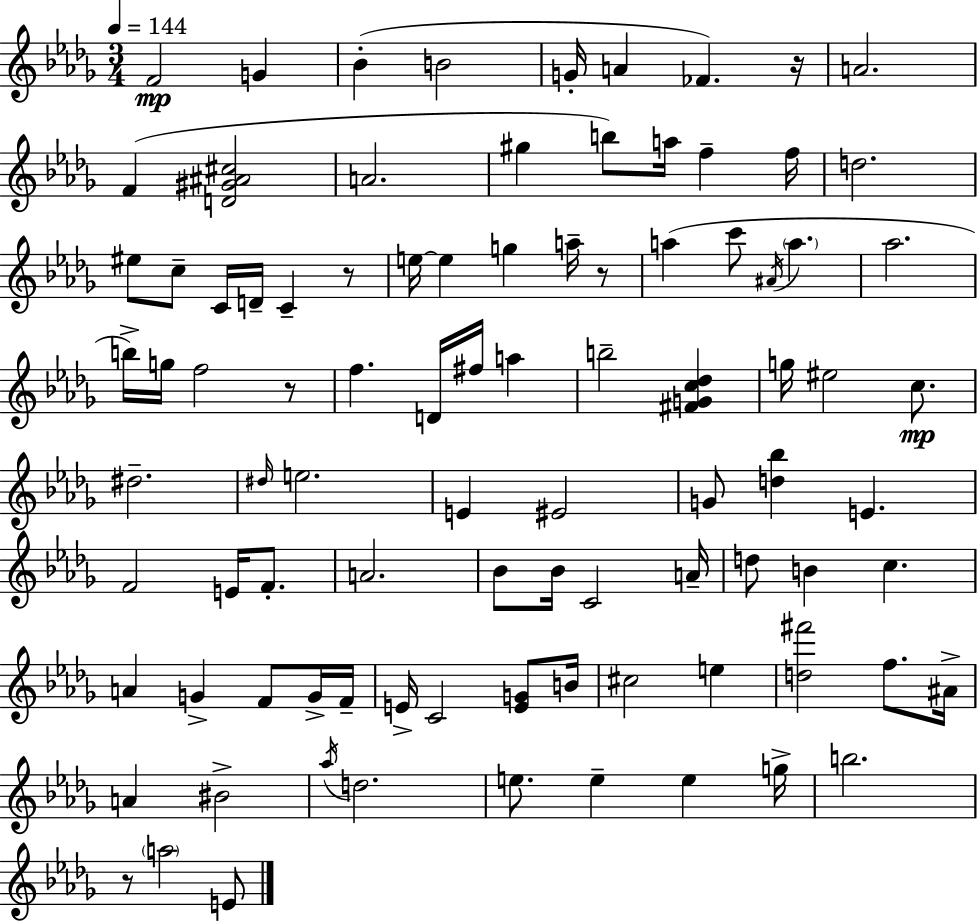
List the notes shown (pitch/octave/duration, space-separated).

F4/h G4/q Bb4/q B4/h G4/s A4/q Fb4/q. R/s A4/h. F4/q [D4,G#4,A#4,C#5]/h A4/h. G#5/q B5/e A5/s F5/q F5/s D5/h. E#5/e C5/e C4/s D4/s C4/q R/e E5/s E5/q G5/q A5/s R/e A5/q C6/e {A#4/s} A5/q. Ab5/h. B5/s G5/s F5/h R/e F5/q. D4/s F#5/s A5/q B5/h [F#4,G4,C5,Db5]/q G5/s E#5/h C5/e. D#5/h. {D#5/s} E5/h. E4/q E#4/h G4/e [D5,Bb5]/q E4/q. F4/h E4/s F4/e. A4/h. Bb4/e Bb4/s C4/h A4/s D5/e B4/q C5/q. A4/q G4/q F4/e G4/s F4/s E4/s C4/h [E4,G4]/e B4/s C#5/h E5/q [D5,F#6]/h F5/e. A#4/s A4/q B#4/h {Ab5/s} D5/h. E5/e. E5/q E5/q G5/s B5/h. R/e A5/h E4/e